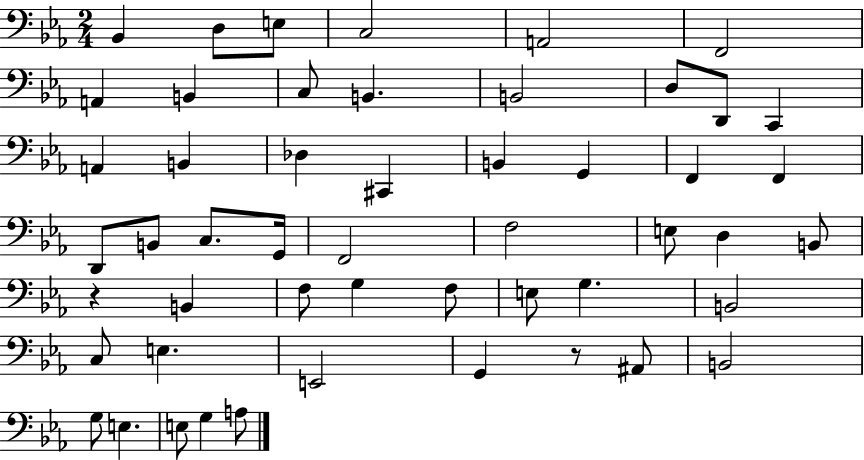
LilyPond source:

{
  \clef bass
  \numericTimeSignature
  \time 2/4
  \key ees \major
  bes,4 d8 e8 | c2 | a,2 | f,2 | \break a,4 b,4 | c8 b,4. | b,2 | d8 d,8 c,4 | \break a,4 b,4 | des4 cis,4 | b,4 g,4 | f,4 f,4 | \break d,8 b,8 c8. g,16 | f,2 | f2 | e8 d4 b,8 | \break r4 b,4 | f8 g4 f8 | e8 g4. | b,2 | \break c8 e4. | e,2 | g,4 r8 ais,8 | b,2 | \break g8 e4. | e8 g4 a8 | \bar "|."
}